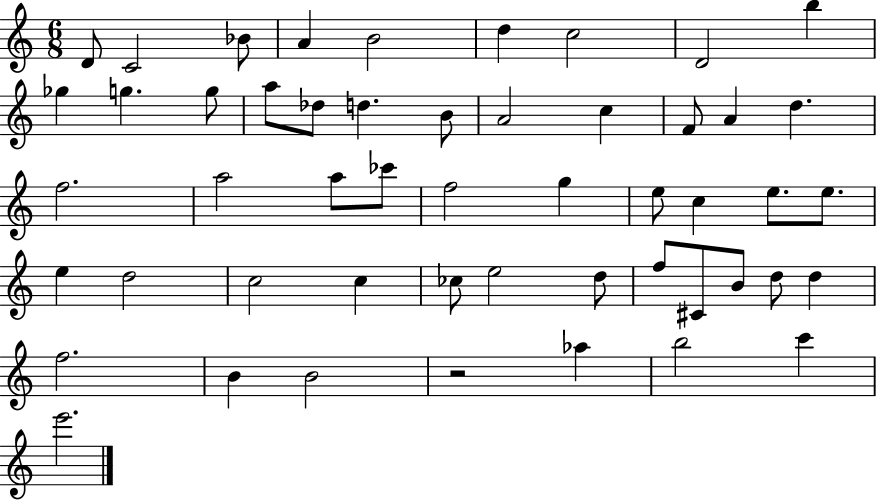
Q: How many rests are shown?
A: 1